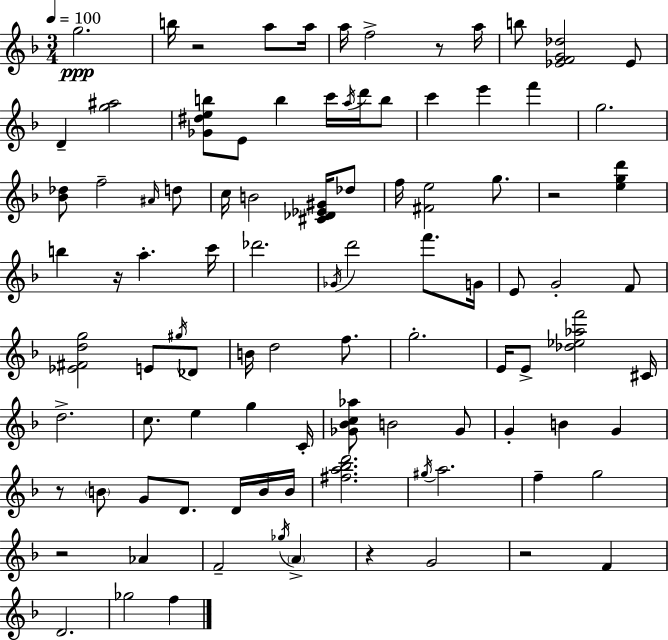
{
  \clef treble
  \numericTimeSignature
  \time 3/4
  \key f \major
  \tempo 4 = 100
  g''2.\ppp | b''16 r2 a''8 a''16 | a''16 f''2-> r8 a''16 | b''8 <ees' f' g' des''>2 ees'8 | \break d'4-- <g'' ais''>2 | <ges' dis'' e'' b''>8 e'8 b''4 c'''16 \acciaccatura { a''16 } d'''16 b''8 | c'''4 e'''4 f'''4 | g''2. | \break <bes' des''>8 f''2-- \grace { ais'16 } d''8 | c''16 b'2 <cis' des' ees' gis'>16 des''8 | f''16 <fis' e''>2 g''8. | r2 <e'' g'' d'''>4 | \break b''4 r16 a''4.-. c'''16 | des'''2. | \acciaccatura { ges'16 } d'''2 f'''8. g'16 | e'8 g'2-. f'8 | \break <ees' fis' d'' g''>2 e'8 \acciaccatura { gis''16 } des'8 | b'16 d''2 f''8. | g''2.-. | e'16 e'8-> <des'' ees'' aes'' f'''>2 cis'16 | \break d''2.-> | c''8. e''4 g''4 c'16-. | <ges' bes' c'' aes''>8 b'2 ges'8 | g'4-. b'4 g'4 | \break r8 \parenthesize b'8 g'8 d'8. d'16 b'16 b'16 | <fis'' a'' bes'' d'''>2. | \acciaccatura { gis''16 } a''2. | f''4-- g''2 | \break r2 aes'4 | f'2-- \acciaccatura { ges''16 } \parenthesize a'4-> | r4 g'2 | r2 f'4 | \break d'2. | ges''2 f''4 | \bar "|."
}